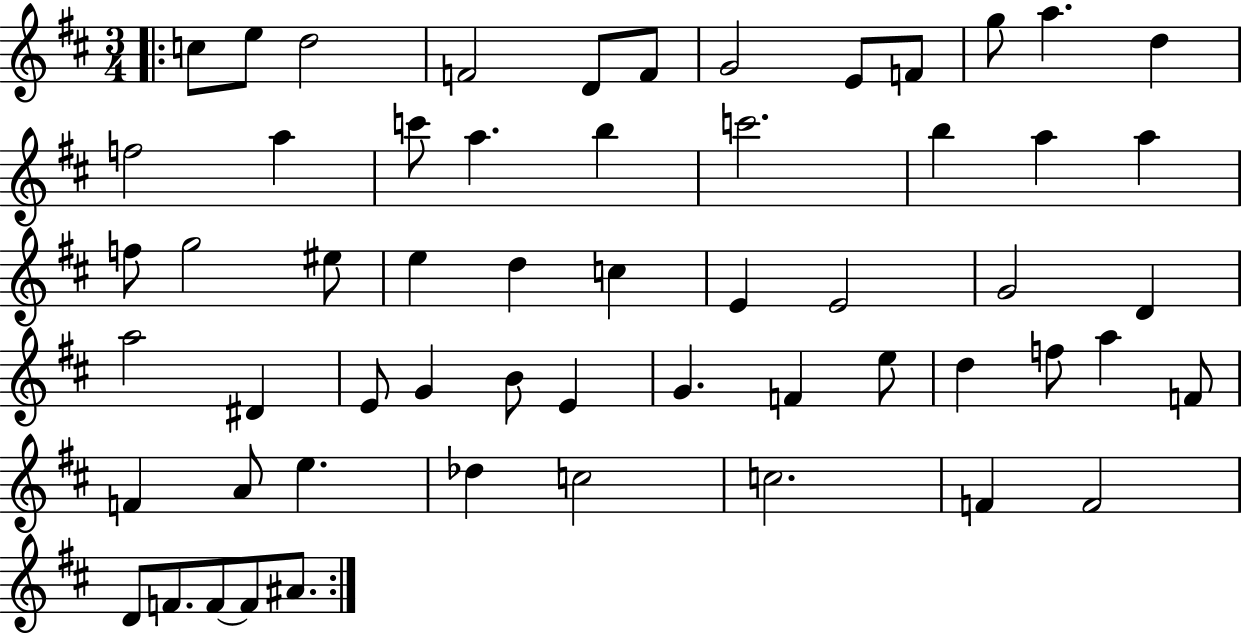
{
  \clef treble
  \numericTimeSignature
  \time 3/4
  \key d \major
  \repeat volta 2 { \bar ".|:" c''8 e''8 d''2 | f'2 d'8 f'8 | g'2 e'8 f'8 | g''8 a''4. d''4 | \break f''2 a''4 | c'''8 a''4. b''4 | c'''2. | b''4 a''4 a''4 | \break f''8 g''2 eis''8 | e''4 d''4 c''4 | e'4 e'2 | g'2 d'4 | \break a''2 dis'4 | e'8 g'4 b'8 e'4 | g'4. f'4 e''8 | d''4 f''8 a''4 f'8 | \break f'4 a'8 e''4. | des''4 c''2 | c''2. | f'4 f'2 | \break d'8 f'8. f'8~ f'8 ais'8. | }
}